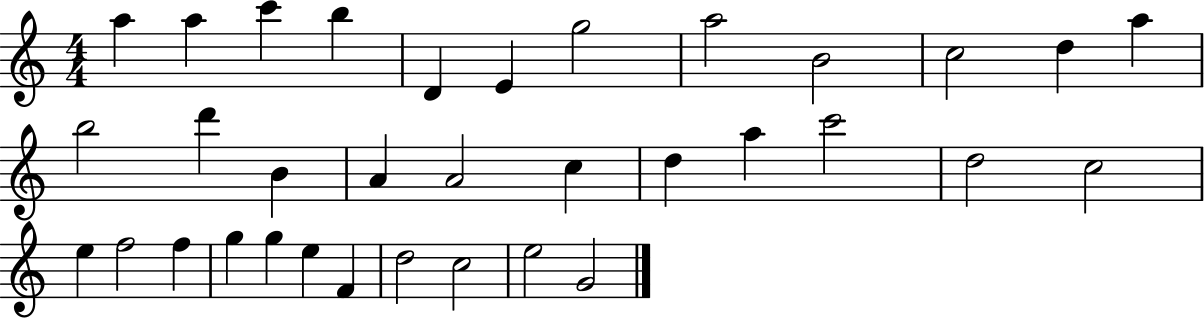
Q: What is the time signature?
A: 4/4